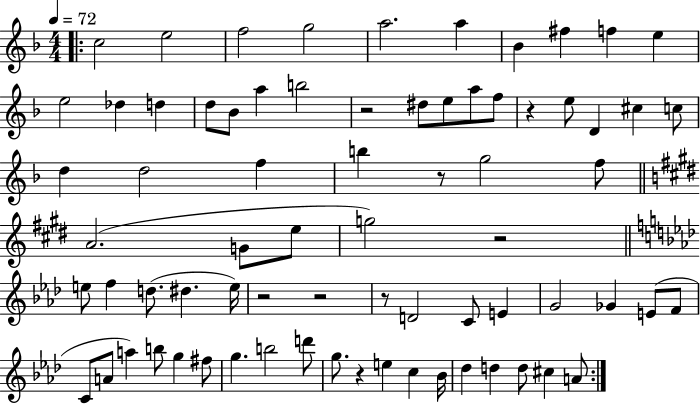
X:1
T:
M:4/4
L:1/8
Q:1/4=72
K:F
|: c4 e4 | f4 g4 | a6 a2 | B2 ^f2 =f2 e2 |
e4 _d2 =d2 | d B a2 =b4 | z4 ^d e a f | z2 e D2 ^c2 =c |
d2 d4 f2 | =b2 z g4 f ||
K:E
(A6 =G e | =g4) z4 ||
K:Ab
=e f2 (=d3/2 ^d3 =e/2) | z4 z4 | z =D4 C =E2 | G4 _G2 (=E F |
C =A =a2) =b g2 ^f | g3 =b4 =d' | g3/2 z2 =e2 c2 B/2 | d2 =d2 =d ^c2 =A :|